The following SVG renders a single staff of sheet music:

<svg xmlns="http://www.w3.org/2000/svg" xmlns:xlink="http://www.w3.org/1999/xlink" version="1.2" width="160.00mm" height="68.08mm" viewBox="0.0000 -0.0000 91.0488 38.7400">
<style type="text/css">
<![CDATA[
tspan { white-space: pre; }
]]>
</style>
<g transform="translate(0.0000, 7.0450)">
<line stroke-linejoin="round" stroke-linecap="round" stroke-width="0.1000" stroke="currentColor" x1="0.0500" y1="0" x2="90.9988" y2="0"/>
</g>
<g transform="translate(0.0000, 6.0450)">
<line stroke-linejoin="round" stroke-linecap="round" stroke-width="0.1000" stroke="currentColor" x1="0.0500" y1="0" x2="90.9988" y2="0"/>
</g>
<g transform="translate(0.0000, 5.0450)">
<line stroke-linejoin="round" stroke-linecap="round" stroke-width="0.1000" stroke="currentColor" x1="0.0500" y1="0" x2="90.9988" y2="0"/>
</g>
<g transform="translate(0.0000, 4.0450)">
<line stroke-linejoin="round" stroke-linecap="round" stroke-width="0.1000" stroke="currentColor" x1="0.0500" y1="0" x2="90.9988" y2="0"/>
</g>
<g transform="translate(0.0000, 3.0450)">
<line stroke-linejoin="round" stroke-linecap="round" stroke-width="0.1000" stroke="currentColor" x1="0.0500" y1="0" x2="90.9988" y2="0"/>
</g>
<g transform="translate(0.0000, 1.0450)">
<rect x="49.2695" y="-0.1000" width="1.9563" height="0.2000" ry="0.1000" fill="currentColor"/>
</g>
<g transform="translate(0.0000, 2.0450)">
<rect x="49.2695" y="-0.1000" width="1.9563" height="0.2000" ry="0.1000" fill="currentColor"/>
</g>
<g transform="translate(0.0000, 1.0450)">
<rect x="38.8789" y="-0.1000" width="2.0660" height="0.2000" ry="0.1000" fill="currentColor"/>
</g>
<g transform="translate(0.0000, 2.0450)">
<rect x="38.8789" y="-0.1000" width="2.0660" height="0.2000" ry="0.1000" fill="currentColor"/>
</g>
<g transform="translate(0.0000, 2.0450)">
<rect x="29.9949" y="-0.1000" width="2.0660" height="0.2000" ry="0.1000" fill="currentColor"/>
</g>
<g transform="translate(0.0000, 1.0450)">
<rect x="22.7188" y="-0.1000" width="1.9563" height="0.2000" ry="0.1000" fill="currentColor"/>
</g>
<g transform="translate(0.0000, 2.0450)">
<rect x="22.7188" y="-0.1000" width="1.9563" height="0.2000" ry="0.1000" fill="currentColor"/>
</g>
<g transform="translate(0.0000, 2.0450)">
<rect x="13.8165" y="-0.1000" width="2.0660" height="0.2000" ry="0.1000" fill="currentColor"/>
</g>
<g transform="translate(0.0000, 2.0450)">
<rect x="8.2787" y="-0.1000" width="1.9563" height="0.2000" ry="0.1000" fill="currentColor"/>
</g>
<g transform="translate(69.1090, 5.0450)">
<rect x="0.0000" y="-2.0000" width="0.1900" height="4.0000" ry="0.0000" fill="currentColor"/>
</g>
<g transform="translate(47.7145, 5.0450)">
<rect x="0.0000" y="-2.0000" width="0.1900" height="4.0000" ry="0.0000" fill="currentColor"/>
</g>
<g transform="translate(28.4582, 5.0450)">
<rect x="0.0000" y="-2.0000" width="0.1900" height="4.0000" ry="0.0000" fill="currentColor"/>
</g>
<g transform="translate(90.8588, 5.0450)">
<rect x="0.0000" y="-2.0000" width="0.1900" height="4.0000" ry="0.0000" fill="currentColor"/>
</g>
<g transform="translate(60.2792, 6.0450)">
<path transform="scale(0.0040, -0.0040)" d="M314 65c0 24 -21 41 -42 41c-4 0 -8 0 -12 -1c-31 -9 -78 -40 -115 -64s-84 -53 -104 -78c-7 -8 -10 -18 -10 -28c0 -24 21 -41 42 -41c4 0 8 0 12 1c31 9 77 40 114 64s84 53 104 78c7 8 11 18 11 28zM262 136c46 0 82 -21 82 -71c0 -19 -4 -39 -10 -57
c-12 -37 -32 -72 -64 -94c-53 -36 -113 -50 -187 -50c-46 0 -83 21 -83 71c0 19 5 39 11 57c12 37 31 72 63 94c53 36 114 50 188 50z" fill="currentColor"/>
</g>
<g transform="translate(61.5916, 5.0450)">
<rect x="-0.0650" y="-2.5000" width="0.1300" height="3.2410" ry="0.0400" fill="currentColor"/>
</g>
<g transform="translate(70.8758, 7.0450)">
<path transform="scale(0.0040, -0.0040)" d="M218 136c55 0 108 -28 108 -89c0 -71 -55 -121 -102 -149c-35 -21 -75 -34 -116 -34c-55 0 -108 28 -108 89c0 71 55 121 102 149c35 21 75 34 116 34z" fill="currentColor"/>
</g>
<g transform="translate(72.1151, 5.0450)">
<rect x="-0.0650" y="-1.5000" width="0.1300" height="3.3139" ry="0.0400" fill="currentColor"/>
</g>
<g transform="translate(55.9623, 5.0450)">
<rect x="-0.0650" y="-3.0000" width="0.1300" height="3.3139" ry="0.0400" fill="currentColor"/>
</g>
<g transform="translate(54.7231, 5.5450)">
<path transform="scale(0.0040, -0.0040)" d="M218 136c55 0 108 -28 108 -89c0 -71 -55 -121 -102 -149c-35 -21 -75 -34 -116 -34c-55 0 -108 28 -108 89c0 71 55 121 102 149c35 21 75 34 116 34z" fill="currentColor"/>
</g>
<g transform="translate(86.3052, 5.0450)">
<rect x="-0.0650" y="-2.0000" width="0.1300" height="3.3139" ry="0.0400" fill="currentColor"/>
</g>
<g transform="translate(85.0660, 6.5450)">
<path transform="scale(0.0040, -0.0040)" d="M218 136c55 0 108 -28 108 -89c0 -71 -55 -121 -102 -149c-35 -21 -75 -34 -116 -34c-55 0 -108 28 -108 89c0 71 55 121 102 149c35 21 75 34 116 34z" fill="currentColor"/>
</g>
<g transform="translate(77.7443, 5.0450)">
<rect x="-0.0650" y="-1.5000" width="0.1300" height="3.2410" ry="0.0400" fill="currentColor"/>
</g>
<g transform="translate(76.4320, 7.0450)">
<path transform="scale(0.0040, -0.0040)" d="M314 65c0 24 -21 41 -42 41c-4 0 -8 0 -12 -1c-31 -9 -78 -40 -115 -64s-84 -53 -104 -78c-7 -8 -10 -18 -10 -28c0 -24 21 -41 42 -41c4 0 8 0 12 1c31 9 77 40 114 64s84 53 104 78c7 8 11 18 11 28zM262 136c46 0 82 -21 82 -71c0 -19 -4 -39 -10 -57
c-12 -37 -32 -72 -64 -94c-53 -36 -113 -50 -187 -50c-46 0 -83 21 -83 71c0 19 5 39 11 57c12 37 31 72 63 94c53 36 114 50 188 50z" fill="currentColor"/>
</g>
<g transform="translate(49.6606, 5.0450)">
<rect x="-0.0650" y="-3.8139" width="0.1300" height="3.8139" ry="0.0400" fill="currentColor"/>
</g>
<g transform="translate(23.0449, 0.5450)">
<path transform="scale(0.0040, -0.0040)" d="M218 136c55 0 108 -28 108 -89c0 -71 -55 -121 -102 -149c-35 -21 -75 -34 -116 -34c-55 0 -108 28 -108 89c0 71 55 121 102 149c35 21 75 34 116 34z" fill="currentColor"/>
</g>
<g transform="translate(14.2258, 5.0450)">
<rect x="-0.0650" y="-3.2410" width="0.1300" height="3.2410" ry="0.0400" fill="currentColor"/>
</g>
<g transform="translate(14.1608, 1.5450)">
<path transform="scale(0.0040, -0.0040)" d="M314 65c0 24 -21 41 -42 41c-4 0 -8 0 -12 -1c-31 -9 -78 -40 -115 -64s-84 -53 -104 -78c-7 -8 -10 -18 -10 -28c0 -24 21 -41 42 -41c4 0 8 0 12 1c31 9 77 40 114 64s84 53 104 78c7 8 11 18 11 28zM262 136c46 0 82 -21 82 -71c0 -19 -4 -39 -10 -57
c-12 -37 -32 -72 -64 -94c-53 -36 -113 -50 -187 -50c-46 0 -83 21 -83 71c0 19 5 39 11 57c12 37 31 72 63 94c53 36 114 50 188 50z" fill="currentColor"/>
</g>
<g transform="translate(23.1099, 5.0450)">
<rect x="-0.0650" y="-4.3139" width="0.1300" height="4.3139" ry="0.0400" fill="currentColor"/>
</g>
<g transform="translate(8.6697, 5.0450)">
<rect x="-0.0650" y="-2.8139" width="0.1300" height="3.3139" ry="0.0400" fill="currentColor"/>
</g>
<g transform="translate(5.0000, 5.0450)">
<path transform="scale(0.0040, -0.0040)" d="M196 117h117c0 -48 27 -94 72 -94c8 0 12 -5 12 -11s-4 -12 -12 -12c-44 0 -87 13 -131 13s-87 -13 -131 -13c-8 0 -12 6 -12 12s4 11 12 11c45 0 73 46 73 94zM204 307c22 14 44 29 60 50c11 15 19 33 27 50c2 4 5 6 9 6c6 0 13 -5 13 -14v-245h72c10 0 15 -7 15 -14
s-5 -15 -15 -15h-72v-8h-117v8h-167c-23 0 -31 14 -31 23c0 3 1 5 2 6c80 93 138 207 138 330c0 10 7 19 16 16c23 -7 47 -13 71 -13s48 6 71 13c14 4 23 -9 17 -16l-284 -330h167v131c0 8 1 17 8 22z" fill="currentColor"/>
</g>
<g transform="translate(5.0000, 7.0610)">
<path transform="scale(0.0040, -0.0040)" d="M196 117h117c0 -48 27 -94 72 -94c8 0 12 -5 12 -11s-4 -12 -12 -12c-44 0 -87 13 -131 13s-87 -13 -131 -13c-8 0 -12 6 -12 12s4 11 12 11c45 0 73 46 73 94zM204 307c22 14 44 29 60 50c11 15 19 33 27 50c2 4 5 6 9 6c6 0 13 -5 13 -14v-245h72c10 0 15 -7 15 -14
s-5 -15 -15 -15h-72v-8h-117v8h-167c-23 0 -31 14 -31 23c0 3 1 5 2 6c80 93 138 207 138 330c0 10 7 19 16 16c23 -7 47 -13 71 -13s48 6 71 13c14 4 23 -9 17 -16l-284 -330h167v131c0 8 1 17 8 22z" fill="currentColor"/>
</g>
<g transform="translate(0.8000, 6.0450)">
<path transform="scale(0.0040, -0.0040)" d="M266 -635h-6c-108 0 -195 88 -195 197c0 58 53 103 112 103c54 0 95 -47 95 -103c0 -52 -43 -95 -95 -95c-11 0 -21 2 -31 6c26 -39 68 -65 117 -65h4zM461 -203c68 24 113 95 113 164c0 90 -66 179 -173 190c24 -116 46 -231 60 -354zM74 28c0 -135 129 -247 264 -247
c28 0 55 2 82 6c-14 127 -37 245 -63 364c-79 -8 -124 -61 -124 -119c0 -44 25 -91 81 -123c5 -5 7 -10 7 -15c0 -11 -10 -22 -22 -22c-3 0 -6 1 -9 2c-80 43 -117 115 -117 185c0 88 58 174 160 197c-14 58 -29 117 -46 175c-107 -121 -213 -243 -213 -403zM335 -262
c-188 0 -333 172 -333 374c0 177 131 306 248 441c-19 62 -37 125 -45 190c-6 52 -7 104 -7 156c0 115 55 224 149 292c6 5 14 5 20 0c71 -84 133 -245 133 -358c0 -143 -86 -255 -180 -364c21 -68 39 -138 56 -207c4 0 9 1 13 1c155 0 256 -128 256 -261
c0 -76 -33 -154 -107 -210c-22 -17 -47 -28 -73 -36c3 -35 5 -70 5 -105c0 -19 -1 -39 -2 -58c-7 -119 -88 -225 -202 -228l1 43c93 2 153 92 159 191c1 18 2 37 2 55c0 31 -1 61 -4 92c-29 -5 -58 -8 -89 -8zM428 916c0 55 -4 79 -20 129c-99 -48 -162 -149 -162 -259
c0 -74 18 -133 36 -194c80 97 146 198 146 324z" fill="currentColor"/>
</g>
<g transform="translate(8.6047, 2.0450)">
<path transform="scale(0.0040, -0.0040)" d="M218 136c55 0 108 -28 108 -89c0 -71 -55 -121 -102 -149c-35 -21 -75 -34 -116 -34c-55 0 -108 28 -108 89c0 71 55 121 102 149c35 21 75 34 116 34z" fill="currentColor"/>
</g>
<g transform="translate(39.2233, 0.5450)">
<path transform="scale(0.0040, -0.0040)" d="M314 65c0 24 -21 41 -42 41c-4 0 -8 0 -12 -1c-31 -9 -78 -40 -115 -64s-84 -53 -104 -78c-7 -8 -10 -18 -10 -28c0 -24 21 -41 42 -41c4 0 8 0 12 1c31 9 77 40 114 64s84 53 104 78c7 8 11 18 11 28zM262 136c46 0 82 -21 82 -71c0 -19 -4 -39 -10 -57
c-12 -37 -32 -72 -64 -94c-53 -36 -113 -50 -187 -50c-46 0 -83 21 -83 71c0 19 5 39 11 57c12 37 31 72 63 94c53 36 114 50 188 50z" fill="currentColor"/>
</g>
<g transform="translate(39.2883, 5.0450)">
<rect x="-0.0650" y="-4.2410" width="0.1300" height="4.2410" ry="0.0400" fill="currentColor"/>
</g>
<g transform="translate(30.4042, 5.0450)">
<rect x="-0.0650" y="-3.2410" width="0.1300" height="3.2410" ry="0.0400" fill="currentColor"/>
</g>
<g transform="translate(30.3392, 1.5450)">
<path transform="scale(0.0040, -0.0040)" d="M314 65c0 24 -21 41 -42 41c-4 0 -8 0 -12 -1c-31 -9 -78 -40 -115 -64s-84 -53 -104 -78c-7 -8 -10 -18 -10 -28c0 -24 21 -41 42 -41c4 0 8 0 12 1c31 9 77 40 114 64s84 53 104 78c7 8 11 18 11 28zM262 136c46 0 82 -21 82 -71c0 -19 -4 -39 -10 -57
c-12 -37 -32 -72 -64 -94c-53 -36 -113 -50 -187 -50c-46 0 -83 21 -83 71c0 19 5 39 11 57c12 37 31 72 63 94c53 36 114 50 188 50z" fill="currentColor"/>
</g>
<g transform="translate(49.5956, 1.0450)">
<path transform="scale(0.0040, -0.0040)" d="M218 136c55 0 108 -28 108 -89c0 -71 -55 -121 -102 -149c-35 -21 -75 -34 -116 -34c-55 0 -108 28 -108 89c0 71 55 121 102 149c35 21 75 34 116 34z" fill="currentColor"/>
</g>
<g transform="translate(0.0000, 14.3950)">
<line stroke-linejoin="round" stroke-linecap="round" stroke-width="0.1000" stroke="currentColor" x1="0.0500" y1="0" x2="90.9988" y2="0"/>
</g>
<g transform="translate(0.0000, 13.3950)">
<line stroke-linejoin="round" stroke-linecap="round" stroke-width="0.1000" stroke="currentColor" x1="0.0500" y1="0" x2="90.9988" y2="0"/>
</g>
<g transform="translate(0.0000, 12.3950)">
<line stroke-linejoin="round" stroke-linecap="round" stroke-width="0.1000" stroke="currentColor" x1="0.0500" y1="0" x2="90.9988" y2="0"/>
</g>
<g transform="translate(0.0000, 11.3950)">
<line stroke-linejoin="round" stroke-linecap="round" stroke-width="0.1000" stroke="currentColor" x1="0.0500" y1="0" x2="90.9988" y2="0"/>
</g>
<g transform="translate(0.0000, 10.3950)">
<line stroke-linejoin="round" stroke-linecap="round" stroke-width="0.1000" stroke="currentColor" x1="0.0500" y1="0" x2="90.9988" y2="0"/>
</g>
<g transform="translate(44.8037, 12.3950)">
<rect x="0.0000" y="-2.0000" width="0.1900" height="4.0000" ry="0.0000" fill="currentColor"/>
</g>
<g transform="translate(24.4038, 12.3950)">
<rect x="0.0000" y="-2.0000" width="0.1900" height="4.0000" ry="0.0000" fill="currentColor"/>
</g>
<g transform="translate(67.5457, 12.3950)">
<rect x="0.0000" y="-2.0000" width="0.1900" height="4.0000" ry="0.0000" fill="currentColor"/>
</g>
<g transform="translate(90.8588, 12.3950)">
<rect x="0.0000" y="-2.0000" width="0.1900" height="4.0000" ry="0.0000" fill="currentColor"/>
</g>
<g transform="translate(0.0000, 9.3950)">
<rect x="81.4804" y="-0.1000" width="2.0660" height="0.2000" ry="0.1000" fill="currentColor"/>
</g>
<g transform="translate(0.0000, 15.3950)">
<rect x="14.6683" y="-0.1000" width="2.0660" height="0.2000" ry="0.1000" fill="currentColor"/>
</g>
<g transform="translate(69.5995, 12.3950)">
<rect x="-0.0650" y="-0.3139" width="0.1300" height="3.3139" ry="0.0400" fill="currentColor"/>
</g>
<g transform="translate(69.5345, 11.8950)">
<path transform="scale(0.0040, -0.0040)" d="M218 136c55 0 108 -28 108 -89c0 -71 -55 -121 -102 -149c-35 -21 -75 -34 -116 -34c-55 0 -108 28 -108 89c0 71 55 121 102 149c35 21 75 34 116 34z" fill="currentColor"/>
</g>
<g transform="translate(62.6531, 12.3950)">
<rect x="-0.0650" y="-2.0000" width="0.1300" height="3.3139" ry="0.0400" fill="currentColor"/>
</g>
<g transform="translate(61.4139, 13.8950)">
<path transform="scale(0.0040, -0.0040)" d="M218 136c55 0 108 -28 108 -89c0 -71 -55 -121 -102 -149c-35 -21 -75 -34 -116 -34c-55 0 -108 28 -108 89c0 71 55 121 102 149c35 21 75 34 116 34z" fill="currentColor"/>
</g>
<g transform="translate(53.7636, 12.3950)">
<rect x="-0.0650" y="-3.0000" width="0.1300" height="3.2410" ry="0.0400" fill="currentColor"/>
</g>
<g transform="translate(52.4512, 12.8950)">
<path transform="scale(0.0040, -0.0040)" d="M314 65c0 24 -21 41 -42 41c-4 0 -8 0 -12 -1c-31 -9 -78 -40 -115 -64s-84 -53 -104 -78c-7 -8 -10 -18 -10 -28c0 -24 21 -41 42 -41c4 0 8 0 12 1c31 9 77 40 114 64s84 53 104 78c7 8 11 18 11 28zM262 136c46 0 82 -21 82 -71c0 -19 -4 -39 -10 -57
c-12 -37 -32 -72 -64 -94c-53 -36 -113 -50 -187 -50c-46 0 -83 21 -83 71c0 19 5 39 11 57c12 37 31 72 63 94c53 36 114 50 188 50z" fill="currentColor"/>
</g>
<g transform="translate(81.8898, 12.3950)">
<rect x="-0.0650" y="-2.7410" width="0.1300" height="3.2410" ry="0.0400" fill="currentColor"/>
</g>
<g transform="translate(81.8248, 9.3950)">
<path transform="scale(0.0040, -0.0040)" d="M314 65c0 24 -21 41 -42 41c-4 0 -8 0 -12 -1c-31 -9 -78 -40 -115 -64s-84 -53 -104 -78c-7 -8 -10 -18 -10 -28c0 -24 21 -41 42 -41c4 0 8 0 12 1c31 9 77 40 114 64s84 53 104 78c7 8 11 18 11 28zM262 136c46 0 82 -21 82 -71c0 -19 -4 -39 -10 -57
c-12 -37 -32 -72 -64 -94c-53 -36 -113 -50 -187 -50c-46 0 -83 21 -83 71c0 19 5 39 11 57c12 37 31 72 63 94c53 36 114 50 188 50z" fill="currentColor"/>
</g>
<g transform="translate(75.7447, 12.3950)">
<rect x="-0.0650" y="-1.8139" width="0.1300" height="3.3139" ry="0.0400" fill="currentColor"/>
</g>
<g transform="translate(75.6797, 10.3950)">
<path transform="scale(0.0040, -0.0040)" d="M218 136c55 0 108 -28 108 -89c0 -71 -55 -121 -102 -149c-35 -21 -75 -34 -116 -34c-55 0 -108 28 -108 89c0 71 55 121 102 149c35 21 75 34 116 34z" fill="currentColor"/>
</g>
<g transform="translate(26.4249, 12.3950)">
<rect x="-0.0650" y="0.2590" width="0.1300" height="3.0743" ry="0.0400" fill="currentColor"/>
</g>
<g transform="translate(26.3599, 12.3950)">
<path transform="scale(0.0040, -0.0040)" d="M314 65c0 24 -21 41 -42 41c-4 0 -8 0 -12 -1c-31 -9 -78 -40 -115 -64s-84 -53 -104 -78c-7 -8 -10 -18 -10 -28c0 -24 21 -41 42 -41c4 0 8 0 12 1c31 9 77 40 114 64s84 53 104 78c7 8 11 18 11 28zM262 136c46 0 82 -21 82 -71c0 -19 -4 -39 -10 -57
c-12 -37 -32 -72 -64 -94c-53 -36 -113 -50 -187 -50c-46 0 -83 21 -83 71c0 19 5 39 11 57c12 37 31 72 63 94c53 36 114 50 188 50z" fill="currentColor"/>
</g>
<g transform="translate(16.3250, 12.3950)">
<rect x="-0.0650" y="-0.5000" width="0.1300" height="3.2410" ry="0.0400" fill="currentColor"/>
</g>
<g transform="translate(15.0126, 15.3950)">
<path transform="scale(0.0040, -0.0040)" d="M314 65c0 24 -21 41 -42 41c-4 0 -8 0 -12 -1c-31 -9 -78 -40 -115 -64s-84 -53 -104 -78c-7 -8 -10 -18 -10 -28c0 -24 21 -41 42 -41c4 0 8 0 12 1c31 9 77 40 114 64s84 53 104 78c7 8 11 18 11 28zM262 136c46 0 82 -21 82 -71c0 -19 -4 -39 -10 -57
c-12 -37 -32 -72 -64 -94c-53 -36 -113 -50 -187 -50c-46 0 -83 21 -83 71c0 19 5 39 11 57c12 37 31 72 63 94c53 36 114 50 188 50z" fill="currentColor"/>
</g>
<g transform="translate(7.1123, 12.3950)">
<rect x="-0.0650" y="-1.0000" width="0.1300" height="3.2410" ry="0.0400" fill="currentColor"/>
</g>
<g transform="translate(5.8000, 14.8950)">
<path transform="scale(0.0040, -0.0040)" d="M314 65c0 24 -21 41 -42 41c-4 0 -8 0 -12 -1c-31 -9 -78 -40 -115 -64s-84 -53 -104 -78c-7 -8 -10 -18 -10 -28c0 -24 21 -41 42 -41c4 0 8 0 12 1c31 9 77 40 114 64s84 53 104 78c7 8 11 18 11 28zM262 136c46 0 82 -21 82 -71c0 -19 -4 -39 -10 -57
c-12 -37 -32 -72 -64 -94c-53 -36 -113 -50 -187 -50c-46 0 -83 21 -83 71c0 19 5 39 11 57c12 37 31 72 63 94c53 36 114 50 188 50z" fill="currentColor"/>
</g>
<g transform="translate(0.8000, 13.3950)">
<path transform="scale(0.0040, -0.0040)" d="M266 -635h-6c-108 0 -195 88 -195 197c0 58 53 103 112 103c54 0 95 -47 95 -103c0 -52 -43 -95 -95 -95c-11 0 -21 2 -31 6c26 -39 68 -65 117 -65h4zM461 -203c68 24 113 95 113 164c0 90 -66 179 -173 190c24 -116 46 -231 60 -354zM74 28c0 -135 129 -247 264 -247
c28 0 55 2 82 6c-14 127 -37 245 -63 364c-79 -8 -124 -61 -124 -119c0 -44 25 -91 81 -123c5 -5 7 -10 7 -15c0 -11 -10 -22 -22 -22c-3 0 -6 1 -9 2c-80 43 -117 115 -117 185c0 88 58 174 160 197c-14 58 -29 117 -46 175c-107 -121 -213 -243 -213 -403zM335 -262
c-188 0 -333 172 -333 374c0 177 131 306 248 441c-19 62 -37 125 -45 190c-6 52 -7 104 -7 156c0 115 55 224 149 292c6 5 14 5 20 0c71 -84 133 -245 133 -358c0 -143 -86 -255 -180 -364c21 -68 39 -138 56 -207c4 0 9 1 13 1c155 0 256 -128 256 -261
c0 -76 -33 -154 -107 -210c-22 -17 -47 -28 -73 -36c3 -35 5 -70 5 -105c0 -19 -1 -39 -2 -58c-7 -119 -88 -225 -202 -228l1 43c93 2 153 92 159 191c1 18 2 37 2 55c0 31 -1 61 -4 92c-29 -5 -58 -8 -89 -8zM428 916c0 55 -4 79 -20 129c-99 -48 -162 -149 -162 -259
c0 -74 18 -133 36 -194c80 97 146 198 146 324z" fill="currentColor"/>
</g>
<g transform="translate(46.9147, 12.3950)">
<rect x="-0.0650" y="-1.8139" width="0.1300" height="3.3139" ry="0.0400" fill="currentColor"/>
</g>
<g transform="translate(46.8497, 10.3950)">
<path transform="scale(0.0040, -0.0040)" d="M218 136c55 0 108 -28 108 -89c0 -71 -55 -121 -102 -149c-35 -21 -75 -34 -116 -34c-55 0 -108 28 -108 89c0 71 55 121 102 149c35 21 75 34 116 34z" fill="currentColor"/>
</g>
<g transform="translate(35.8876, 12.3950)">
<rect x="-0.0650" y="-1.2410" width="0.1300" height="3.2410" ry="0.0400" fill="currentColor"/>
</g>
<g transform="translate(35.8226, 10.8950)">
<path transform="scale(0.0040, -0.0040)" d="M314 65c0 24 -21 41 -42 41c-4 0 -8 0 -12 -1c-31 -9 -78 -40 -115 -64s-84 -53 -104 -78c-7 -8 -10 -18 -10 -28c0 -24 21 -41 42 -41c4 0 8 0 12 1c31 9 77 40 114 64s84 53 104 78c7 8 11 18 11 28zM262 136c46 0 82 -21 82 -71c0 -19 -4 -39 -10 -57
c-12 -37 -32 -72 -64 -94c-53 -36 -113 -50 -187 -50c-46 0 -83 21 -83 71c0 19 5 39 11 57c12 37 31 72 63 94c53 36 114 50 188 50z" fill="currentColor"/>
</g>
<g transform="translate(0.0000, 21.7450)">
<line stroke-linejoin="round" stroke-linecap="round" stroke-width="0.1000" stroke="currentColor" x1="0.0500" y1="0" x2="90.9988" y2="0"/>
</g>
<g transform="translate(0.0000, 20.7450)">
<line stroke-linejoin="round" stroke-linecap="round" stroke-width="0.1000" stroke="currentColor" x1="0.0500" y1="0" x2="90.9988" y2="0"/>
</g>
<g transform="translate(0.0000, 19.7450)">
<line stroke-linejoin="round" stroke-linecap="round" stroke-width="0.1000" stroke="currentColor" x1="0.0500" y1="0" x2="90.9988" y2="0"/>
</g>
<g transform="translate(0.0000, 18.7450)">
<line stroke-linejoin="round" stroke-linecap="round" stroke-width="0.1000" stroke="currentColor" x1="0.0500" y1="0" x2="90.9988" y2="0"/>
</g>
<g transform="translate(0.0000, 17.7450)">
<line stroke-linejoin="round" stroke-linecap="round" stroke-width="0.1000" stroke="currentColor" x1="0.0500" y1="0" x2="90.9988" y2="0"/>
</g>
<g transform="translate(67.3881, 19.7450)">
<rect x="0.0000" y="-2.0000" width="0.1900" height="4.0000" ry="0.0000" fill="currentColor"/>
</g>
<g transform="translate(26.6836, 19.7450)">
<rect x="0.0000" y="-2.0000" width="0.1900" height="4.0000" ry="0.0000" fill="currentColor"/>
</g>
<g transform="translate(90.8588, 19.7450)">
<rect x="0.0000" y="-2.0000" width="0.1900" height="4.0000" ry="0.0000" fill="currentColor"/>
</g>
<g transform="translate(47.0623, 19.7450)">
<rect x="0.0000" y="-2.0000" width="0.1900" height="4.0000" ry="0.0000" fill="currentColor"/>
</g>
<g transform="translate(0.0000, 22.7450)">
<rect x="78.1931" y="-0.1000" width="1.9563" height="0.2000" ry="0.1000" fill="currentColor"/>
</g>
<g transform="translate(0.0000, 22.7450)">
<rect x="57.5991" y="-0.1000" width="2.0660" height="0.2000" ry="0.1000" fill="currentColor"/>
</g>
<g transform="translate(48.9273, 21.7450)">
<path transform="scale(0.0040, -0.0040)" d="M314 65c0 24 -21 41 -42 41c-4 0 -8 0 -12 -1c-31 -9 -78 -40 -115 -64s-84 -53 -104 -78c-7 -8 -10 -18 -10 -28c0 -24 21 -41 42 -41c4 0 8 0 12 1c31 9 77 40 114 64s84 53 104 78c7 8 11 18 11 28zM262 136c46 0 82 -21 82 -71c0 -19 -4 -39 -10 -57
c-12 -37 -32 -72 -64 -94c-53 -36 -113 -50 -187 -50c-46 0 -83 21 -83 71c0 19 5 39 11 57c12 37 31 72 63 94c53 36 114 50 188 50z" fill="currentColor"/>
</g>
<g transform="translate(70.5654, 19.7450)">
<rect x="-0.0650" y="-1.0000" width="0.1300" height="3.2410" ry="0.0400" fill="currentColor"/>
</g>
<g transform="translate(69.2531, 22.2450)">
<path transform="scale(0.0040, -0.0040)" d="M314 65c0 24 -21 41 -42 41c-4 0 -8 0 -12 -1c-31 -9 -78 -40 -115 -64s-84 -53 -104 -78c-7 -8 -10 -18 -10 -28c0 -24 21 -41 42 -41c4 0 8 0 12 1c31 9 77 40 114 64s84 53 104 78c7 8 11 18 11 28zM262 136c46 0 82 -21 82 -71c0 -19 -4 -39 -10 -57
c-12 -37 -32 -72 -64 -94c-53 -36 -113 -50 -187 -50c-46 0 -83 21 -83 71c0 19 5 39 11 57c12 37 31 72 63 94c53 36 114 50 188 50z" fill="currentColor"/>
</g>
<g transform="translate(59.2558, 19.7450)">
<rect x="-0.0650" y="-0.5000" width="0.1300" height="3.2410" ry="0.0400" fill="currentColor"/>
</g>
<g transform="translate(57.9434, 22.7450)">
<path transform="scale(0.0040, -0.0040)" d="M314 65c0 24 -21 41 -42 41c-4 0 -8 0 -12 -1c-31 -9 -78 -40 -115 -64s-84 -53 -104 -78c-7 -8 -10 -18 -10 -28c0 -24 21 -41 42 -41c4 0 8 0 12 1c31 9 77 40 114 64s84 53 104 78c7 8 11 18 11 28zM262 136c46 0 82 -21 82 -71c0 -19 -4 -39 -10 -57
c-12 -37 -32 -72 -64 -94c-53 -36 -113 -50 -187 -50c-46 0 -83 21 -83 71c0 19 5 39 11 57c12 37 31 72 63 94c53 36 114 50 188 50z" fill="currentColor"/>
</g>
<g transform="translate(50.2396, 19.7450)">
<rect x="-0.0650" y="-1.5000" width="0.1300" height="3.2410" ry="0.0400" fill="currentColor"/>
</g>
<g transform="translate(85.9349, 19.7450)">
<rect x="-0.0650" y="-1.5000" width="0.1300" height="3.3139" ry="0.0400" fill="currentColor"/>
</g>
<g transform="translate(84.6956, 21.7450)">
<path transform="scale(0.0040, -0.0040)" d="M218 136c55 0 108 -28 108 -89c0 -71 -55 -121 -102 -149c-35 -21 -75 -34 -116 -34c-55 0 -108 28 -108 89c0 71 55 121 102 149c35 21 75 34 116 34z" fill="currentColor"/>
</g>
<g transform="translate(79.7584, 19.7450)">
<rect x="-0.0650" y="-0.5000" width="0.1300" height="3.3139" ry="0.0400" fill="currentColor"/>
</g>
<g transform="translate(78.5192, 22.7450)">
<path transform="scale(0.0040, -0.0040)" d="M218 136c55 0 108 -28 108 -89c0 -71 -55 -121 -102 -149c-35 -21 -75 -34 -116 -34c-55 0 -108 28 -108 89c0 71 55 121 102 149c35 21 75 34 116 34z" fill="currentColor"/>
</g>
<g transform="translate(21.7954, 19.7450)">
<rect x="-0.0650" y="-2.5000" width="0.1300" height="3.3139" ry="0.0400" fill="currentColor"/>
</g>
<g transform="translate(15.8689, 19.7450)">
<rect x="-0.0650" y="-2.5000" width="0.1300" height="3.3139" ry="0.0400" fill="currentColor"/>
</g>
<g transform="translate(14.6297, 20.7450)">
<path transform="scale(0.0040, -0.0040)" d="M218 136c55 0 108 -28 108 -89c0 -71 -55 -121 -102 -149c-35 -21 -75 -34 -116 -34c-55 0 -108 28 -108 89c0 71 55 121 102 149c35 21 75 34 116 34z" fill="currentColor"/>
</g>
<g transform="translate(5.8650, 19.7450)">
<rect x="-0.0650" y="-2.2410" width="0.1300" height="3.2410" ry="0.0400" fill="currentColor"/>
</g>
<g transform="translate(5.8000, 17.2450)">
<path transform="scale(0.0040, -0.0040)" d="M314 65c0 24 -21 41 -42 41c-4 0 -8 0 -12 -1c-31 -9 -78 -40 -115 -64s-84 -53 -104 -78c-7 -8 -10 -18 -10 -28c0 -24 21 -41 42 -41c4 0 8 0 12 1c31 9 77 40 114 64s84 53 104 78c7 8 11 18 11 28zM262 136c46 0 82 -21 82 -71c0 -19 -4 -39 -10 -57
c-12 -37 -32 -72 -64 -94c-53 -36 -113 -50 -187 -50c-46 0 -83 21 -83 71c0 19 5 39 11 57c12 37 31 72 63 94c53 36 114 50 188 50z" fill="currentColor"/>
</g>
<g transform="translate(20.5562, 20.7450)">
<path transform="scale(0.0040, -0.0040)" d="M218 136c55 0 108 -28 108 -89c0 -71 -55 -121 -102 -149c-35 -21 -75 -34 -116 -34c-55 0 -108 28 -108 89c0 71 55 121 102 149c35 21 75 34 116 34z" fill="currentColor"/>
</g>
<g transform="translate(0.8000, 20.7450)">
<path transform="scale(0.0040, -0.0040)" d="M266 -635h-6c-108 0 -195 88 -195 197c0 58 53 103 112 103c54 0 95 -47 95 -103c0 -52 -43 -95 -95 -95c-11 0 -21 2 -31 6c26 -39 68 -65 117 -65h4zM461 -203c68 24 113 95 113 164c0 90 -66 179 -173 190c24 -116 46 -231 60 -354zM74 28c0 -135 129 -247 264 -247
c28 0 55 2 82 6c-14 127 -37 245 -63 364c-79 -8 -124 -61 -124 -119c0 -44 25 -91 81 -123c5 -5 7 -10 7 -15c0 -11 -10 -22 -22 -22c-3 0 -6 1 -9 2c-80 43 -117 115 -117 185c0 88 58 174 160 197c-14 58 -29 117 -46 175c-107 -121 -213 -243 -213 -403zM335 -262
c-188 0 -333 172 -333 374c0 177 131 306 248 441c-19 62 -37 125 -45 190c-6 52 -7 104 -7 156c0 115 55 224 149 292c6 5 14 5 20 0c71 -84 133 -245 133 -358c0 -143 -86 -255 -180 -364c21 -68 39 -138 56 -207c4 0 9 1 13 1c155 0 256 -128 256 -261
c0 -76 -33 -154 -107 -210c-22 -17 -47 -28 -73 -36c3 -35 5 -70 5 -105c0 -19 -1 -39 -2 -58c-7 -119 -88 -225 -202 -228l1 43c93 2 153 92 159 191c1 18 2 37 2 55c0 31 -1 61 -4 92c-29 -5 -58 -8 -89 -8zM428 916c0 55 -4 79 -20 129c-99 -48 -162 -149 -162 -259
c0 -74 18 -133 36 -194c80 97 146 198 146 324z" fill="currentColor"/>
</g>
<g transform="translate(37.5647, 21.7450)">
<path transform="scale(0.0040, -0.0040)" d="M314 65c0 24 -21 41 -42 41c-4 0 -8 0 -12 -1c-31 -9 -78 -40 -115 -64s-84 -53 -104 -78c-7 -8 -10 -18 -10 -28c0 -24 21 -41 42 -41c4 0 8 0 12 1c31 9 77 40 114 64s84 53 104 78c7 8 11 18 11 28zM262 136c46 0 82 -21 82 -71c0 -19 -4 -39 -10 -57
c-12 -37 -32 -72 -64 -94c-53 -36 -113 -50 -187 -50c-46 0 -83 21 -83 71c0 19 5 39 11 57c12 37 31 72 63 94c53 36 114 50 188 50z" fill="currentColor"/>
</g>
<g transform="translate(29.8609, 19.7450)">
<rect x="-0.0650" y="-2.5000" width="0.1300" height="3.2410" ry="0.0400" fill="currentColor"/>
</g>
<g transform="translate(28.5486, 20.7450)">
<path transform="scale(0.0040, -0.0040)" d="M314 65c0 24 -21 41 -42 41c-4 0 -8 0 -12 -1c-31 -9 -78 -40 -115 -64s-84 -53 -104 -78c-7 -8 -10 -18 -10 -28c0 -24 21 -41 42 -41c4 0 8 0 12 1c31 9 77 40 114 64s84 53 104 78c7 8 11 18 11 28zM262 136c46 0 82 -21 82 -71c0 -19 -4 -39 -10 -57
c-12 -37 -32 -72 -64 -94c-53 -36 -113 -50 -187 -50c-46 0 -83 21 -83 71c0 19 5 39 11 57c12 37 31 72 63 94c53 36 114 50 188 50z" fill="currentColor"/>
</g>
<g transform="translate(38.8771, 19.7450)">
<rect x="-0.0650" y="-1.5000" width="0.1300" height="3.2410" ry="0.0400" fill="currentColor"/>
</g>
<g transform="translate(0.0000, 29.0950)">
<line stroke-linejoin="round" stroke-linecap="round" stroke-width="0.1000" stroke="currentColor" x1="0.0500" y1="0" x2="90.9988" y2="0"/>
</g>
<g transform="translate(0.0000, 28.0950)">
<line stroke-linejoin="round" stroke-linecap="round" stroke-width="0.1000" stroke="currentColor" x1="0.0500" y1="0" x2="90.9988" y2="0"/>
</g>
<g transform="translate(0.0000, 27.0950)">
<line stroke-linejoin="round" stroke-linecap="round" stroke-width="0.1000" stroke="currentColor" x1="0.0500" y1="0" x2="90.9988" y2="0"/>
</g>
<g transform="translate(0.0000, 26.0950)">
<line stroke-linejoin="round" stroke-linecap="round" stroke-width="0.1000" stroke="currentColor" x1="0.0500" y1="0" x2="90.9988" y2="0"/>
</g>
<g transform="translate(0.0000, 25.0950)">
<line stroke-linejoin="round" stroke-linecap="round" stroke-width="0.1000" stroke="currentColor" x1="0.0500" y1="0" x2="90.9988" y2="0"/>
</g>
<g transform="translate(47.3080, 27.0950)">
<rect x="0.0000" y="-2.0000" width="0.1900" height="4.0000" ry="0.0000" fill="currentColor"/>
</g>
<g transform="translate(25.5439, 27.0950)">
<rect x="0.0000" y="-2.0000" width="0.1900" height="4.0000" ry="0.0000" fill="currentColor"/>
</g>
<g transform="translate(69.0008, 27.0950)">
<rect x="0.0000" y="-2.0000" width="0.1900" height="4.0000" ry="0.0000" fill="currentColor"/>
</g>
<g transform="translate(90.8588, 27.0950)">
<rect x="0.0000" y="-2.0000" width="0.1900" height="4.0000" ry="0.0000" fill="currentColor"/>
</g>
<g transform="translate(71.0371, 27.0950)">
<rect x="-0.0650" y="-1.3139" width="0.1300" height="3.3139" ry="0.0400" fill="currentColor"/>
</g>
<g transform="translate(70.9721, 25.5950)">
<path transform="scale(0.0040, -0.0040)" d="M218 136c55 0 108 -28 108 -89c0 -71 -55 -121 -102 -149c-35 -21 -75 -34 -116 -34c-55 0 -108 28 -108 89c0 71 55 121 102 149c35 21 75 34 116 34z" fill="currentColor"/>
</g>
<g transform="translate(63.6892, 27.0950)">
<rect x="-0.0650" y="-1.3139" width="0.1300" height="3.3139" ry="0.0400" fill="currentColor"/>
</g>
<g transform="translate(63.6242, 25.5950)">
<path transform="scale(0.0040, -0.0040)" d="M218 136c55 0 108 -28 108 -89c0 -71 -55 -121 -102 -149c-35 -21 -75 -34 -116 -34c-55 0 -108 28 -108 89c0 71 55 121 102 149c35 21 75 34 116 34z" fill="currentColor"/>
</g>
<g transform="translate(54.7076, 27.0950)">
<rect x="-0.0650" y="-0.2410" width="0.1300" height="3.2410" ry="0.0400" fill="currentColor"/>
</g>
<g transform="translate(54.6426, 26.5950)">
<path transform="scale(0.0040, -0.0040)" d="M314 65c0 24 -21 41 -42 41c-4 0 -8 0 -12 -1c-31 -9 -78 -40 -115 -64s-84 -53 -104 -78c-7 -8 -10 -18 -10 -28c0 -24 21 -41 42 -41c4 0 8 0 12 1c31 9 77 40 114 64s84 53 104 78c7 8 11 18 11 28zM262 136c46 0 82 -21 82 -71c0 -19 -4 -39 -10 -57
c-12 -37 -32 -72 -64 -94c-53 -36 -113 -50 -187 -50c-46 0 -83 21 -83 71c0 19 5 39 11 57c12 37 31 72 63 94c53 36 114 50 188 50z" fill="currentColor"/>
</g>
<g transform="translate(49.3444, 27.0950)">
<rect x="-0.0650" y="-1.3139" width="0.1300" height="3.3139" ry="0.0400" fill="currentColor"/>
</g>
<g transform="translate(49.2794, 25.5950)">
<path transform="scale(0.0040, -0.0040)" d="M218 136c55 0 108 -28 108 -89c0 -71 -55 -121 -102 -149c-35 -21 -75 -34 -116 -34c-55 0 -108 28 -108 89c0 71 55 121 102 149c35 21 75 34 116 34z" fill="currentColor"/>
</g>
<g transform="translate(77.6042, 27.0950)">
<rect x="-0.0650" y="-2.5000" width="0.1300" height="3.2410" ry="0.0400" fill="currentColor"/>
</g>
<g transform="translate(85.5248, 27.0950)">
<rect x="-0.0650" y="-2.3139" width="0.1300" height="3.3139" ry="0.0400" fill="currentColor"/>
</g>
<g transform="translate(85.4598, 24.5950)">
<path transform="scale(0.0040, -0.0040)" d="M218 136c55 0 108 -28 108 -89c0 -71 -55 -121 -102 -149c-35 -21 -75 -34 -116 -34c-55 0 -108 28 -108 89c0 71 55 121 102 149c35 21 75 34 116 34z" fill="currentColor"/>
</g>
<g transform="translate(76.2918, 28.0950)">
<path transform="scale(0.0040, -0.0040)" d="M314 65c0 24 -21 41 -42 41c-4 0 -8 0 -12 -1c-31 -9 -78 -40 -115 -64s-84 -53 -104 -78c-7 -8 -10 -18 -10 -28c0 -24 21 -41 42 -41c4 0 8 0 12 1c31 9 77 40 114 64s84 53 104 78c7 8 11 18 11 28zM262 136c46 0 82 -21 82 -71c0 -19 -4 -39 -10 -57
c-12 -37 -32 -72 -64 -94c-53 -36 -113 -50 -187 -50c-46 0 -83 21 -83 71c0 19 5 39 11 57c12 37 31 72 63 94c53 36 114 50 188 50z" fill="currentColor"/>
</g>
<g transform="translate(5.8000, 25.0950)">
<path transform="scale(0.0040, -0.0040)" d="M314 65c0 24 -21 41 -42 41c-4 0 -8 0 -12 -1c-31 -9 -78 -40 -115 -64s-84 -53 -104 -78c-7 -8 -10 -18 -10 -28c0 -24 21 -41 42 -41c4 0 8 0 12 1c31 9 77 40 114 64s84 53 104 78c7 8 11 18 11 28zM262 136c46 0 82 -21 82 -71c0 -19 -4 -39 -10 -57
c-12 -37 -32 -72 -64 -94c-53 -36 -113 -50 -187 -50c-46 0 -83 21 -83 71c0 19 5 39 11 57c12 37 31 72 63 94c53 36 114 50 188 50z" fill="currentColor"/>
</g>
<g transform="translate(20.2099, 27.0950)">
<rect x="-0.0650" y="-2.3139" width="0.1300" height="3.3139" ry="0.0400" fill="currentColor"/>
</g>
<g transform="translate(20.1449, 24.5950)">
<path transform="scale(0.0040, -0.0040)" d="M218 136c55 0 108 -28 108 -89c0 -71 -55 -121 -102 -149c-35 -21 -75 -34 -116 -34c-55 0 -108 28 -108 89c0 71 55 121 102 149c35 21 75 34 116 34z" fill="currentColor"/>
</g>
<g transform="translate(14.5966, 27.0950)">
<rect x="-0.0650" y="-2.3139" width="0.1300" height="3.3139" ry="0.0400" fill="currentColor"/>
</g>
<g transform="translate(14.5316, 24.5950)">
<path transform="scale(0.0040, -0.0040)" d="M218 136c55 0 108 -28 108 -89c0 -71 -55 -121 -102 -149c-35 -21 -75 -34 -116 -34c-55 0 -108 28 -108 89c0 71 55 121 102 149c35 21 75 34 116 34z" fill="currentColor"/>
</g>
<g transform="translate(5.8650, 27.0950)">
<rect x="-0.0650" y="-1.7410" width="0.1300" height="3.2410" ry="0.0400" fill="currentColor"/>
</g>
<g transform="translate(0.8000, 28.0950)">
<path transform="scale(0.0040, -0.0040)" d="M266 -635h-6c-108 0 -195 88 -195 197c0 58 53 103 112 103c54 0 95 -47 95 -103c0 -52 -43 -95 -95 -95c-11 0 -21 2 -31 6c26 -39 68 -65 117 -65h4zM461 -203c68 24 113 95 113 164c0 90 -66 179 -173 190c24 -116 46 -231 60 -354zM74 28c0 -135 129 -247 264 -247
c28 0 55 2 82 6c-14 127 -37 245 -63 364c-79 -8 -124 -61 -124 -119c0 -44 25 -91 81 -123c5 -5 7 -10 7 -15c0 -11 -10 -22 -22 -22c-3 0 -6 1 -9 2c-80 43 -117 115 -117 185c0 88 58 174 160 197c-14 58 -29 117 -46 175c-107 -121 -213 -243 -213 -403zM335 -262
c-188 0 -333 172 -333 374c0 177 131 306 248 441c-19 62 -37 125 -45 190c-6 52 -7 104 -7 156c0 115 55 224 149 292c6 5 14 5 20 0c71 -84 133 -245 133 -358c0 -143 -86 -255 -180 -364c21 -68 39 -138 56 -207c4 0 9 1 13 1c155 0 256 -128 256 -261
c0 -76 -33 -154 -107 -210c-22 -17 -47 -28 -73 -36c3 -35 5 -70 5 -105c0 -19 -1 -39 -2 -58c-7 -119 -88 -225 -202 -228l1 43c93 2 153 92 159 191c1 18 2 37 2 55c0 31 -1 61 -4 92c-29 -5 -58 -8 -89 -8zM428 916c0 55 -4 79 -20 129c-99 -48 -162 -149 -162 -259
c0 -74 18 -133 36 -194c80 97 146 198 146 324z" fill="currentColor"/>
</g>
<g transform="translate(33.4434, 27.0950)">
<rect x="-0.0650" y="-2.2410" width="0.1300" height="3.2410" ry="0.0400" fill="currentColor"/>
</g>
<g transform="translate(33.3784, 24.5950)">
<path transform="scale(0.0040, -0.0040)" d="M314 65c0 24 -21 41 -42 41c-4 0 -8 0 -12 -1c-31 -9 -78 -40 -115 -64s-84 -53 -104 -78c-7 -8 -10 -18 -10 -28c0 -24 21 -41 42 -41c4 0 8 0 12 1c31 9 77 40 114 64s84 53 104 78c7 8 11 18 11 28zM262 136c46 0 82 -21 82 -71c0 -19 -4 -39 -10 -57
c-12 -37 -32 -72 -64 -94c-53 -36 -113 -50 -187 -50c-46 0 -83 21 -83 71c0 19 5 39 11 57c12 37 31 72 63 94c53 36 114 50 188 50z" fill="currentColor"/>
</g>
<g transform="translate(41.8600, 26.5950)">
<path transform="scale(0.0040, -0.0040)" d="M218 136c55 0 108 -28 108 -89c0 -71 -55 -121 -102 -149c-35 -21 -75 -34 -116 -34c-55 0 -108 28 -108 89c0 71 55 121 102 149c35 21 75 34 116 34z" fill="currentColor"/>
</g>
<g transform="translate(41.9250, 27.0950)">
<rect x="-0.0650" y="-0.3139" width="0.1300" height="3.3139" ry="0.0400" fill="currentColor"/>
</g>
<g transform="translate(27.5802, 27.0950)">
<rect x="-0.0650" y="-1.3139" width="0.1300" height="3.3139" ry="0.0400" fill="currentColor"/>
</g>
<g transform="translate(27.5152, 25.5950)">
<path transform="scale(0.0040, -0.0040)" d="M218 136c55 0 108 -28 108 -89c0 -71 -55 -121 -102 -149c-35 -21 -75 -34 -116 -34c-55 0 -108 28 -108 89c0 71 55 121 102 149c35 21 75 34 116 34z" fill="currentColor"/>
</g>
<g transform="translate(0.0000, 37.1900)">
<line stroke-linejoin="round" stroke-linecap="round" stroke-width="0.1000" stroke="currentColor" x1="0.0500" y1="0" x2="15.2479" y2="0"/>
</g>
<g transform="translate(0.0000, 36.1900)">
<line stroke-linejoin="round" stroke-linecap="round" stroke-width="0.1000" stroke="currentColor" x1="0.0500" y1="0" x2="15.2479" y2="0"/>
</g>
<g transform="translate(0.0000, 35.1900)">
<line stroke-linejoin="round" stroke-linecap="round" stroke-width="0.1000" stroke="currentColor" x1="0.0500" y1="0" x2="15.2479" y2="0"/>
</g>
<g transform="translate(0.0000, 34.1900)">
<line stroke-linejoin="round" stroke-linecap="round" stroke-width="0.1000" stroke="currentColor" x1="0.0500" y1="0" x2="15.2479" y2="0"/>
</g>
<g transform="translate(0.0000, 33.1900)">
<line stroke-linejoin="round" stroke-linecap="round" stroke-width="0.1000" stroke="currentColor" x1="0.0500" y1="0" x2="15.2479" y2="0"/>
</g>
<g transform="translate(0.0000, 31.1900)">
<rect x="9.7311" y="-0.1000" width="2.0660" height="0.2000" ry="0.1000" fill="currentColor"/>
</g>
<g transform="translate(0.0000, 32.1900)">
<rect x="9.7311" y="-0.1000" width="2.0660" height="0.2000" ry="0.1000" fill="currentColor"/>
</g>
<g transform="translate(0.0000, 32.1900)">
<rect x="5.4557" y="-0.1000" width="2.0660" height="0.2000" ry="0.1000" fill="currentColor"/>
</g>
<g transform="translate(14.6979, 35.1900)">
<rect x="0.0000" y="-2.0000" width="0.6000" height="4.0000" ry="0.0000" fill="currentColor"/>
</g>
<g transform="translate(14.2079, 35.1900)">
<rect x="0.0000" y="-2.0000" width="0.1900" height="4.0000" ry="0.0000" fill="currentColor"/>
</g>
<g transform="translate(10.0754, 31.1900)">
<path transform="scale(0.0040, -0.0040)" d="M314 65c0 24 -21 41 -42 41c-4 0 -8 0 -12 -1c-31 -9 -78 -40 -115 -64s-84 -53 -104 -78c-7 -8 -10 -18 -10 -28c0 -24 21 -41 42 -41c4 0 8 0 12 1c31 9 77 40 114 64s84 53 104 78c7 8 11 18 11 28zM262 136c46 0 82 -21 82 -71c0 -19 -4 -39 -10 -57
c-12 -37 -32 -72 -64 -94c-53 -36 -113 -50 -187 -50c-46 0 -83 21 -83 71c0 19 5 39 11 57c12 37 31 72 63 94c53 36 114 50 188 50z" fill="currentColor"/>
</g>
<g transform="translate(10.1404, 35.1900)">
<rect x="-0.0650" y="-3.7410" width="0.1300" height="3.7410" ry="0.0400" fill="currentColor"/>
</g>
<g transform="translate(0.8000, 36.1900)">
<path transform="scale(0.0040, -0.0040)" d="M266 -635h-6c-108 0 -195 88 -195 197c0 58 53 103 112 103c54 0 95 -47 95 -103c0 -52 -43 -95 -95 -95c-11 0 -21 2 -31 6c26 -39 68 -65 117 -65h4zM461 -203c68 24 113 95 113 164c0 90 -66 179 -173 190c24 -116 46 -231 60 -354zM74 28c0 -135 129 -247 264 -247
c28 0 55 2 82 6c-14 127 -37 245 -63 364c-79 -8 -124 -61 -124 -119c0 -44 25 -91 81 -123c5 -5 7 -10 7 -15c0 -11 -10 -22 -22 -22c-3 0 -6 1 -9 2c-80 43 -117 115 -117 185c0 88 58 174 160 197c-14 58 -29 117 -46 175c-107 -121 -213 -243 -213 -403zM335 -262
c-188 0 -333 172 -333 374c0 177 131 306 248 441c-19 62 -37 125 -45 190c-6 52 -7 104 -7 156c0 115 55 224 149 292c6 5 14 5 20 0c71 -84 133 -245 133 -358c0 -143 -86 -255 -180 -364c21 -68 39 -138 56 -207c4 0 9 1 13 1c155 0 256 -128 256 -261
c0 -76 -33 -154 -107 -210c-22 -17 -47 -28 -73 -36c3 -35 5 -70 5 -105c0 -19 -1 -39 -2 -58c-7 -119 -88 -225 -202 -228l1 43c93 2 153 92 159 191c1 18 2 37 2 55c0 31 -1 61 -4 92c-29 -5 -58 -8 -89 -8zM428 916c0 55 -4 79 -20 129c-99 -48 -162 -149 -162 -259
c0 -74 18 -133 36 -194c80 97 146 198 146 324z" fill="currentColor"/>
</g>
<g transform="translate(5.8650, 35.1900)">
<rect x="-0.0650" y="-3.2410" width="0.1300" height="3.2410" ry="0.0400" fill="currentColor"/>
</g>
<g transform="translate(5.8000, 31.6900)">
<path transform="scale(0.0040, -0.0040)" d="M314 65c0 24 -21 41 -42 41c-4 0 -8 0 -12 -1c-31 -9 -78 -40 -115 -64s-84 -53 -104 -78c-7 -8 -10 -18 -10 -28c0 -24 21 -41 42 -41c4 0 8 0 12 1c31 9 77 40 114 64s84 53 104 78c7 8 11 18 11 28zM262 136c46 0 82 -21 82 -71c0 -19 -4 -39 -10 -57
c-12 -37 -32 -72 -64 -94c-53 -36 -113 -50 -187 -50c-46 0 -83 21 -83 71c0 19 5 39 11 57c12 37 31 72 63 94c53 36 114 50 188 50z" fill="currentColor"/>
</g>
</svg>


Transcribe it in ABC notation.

X:1
T:
M:4/4
L:1/8
K:C
a2 b4 d'2 | b4 d'4 | c'2 A2 G4 | E2 E4 F2 |
D4 C4 | B4 e4 | f2 A4 F2 | c2 f2 a4 |
g4 G2 G2 | G4 E4 | E4 C4 | D4 C2 E2 |
f4 g2 g2 | e2 g4 c2 | e2 c4 e2 | e2 G4 g2 |
b4 c'4 |]